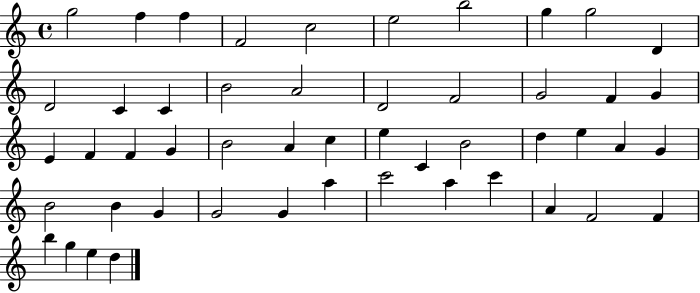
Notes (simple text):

G5/h F5/q F5/q F4/h C5/h E5/h B5/h G5/q G5/h D4/q D4/h C4/q C4/q B4/h A4/h D4/h F4/h G4/h F4/q G4/q E4/q F4/q F4/q G4/q B4/h A4/q C5/q E5/q C4/q B4/h D5/q E5/q A4/q G4/q B4/h B4/q G4/q G4/h G4/q A5/q C6/h A5/q C6/q A4/q F4/h F4/q B5/q G5/q E5/q D5/q